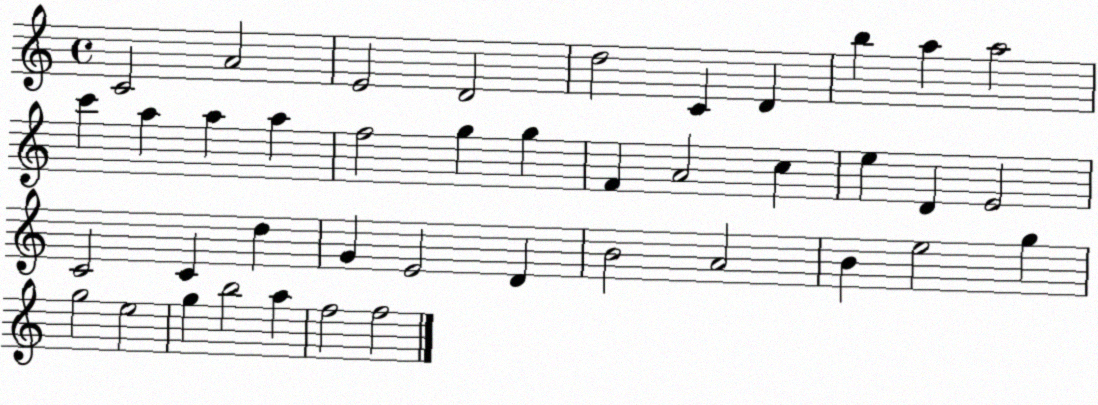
X:1
T:
M:C
L:1/8
K:C
C4 A4 | E4 D4 | d4 C2 D2 | b2 a2 a4 |
c'2 a2 a2 a2 | f4 g2 g2 | F2 A4 c2 | e2 D2 E4 |
C4 C2 d2 | G2 E4 D2 | B4 A4 | B2 e4 g2 |
g4 e4 | g2 b4 a2 | f4 f4 |]